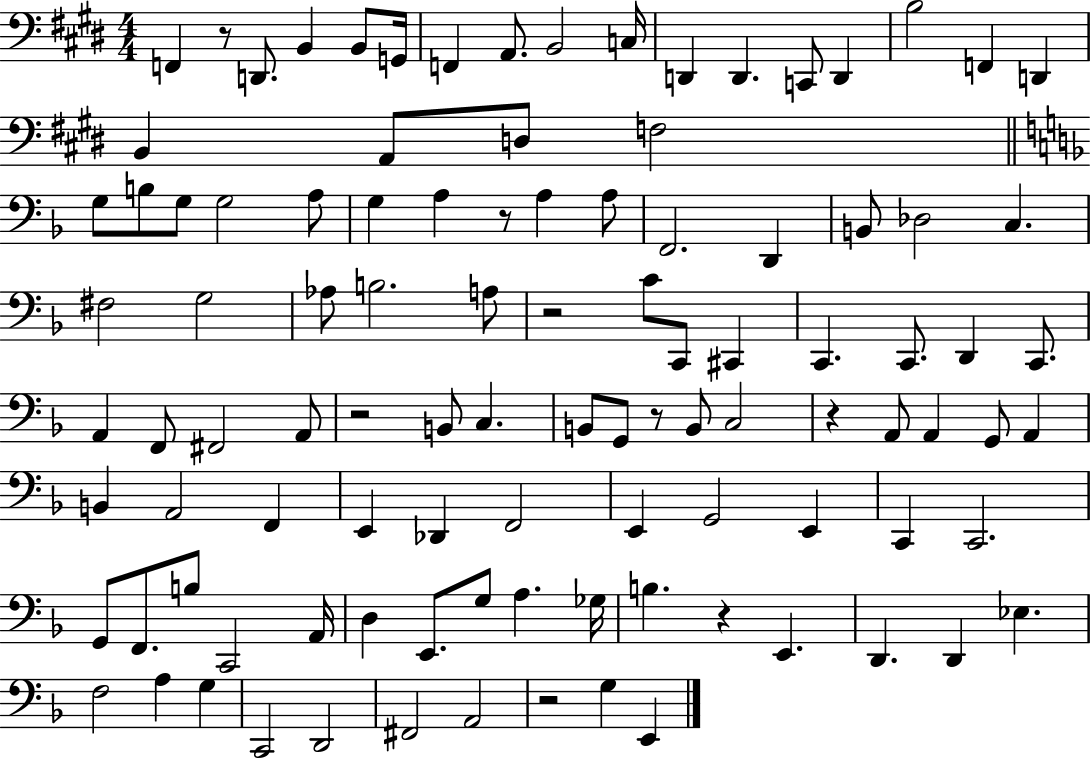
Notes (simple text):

F2/q R/e D2/e. B2/q B2/e G2/s F2/q A2/e. B2/h C3/s D2/q D2/q. C2/e D2/q B3/h F2/q D2/q B2/q A2/e D3/e F3/h G3/e B3/e G3/e G3/h A3/e G3/q A3/q R/e A3/q A3/e F2/h. D2/q B2/e Db3/h C3/q. F#3/h G3/h Ab3/e B3/h. A3/e R/h C4/e C2/e C#2/q C2/q. C2/e. D2/q C2/e. A2/q F2/e F#2/h A2/e R/h B2/e C3/q. B2/e G2/e R/e B2/e C3/h R/q A2/e A2/q G2/e A2/q B2/q A2/h F2/q E2/q Db2/q F2/h E2/q G2/h E2/q C2/q C2/h. G2/e F2/e. B3/e C2/h A2/s D3/q E2/e. G3/e A3/q. Gb3/s B3/q. R/q E2/q. D2/q. D2/q Eb3/q. F3/h A3/q G3/q C2/h D2/h F#2/h A2/h R/h G3/q E2/q